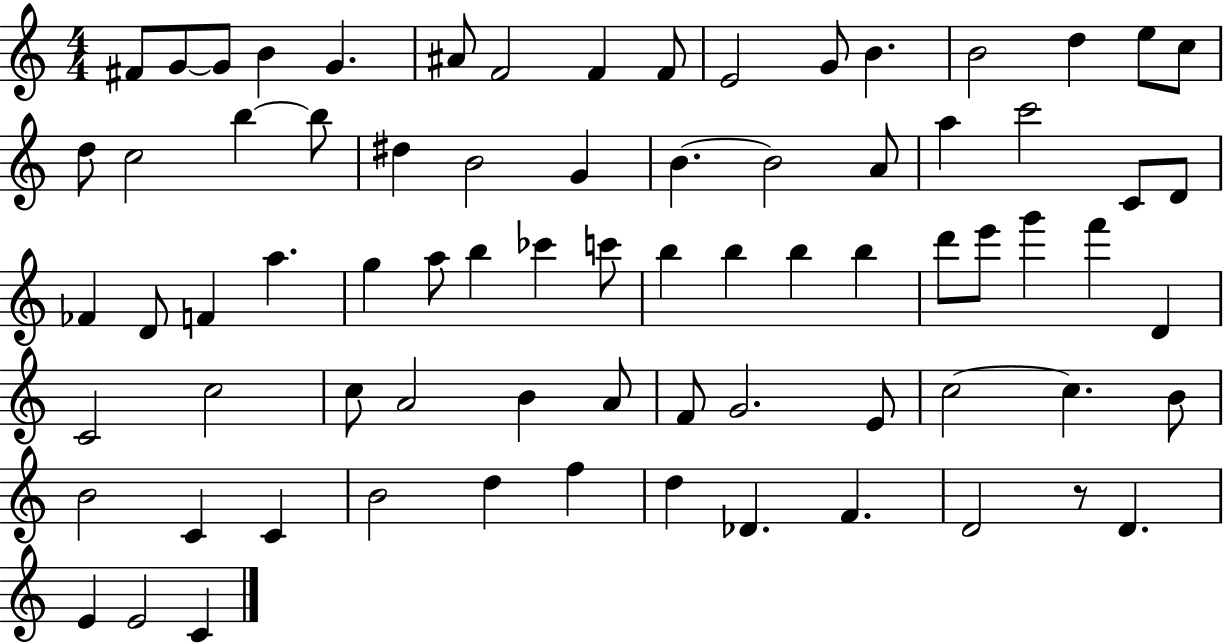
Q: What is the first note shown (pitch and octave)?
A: F#4